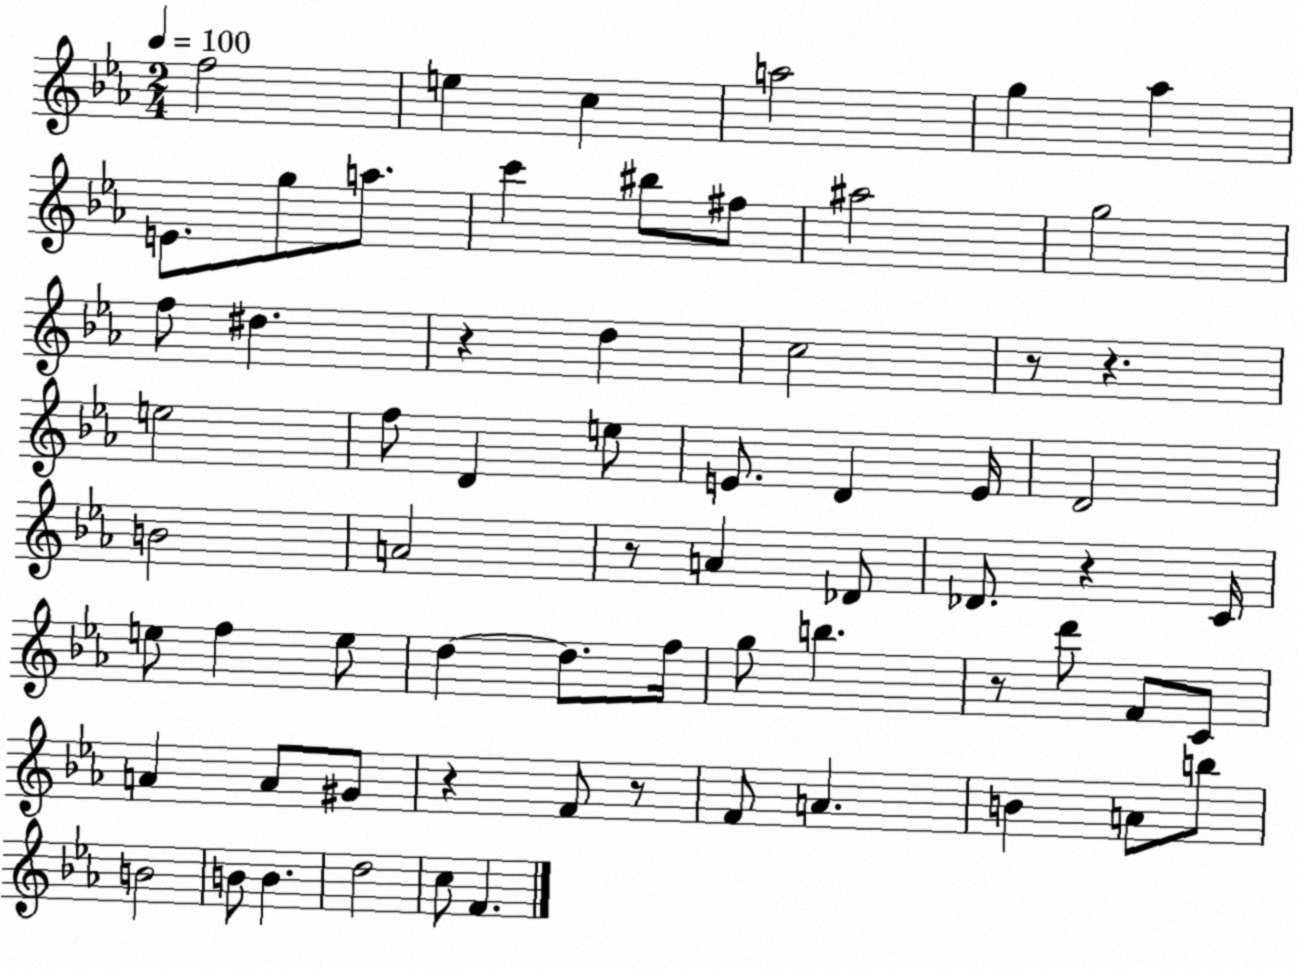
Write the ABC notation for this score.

X:1
T:
M:2/4
L:1/8
Q:1/4=100
K:Eb
f4 | =e2 c2 | =a4 | g2 a2 |
=E3/2 g =a3/2 | c'2 ^b ^f | ^a4 | g4 |
f ^d3 | z2 d2 | c4 | z z3 |
=e4 | f D2 =e | =E3/2 D2 =E/2 | D4 |
=B4 | =A4 | z =A2 _D | _D3/2 z2 C/2 |
=e f2 =e | d2- d3/2 f/2 | g =b3 | z d' F C |
=A2 =A ^G | z2 F z | F =A3 | =B2 =A =b |
=B4 | =B =B3 | d4 | c F3 |]